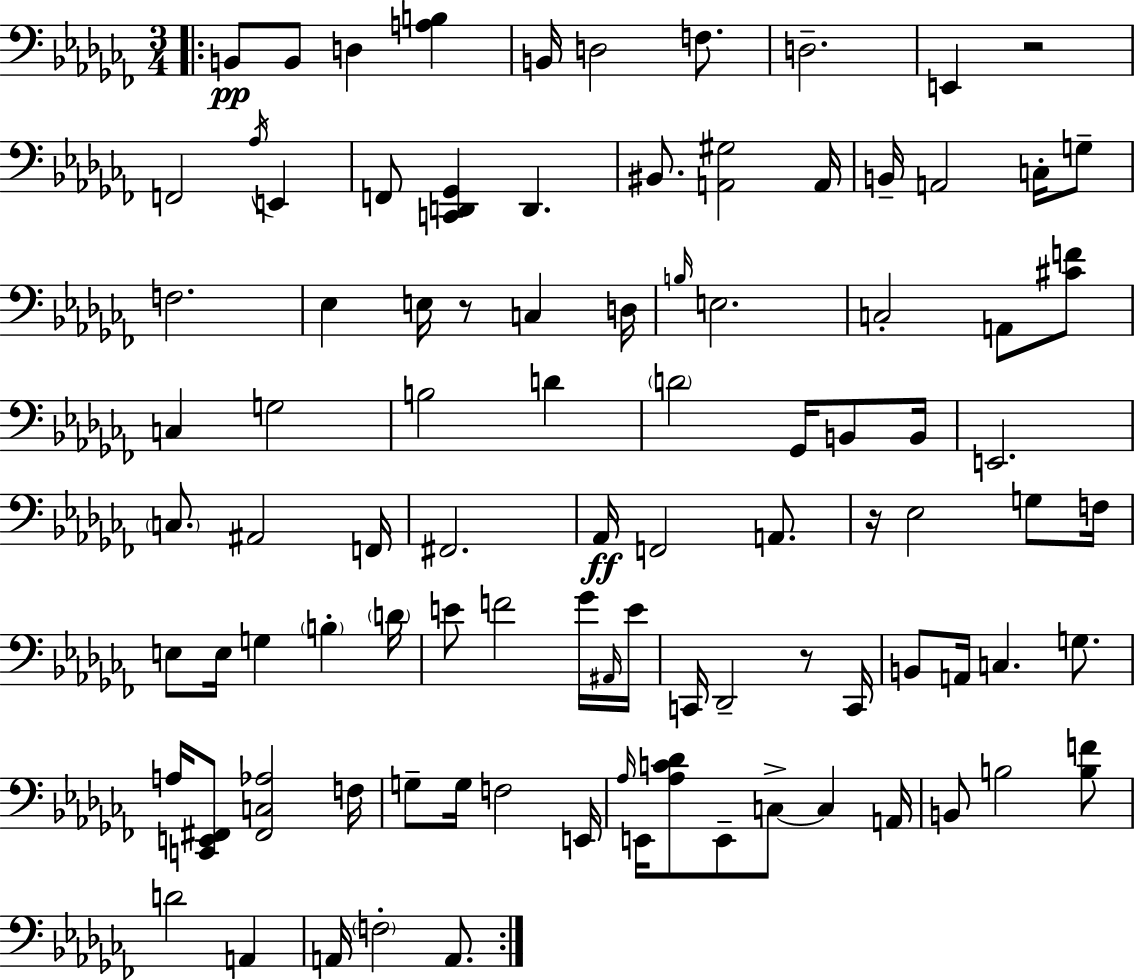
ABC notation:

X:1
T:
M:3/4
L:1/8
K:Abm clef=bass
|: !pp!=B,, =B,, =D,2 [=A,=B,]2 | =B,,/2 =D,4 =F,3/2 | !tenuto!=D,6 | =E,,2 z4 |
=F,,4 {/A,/2} =E,,2 | =F,, [=C,,=D,,G,,]2 =D,,3 | ^B,,3/2 [=A,,^G,]4 =A,,/2 | !tenuto!=B,,/2 =A,,4 .=C,/2 !tenuto!=G, |
=F,6 | E,2 =E,/2 z =C,2 =D,/2 | {=B,/2} =E,6 | .=C,4 =A,, [^C=F] |
=C,2 =G,4 | =B,4 =D2 | =D4 G,,/2 =B,, =B,,/2 | =E,,6 |
=C,3/2 ^A,,4 =F,,/2 | ^F,,6 | !ff!A,,/2 =F,,4 =A,,3/2 | z/2 E,4 =G, =F,/2 |
=E, =E,/2 =G,2 .=B,2 =D/2 | =E =F4 G/2 {^A,,/2} =E/2 | =C,,/2 !tenuto!D,,4 z =C,,/2 | =B,, =A,,/2 =C,3 =G,3/2 |
=A,/2 [=C,,=E,,^F,,] [^F,,=C,_A,]4 =F,/2 | !tenuto!=G, =G,/2 =F,4 =E,,/2 | {A,/2} =E,,/2 [A,=CD] !tenuto!=E,, !accent!=C,- =C,2 =A,,/2 | =B,, =B,4 [=B,=F] |
=D4 =A,,2 | =A,,/2 .=F,4 =A,,3/2 :|